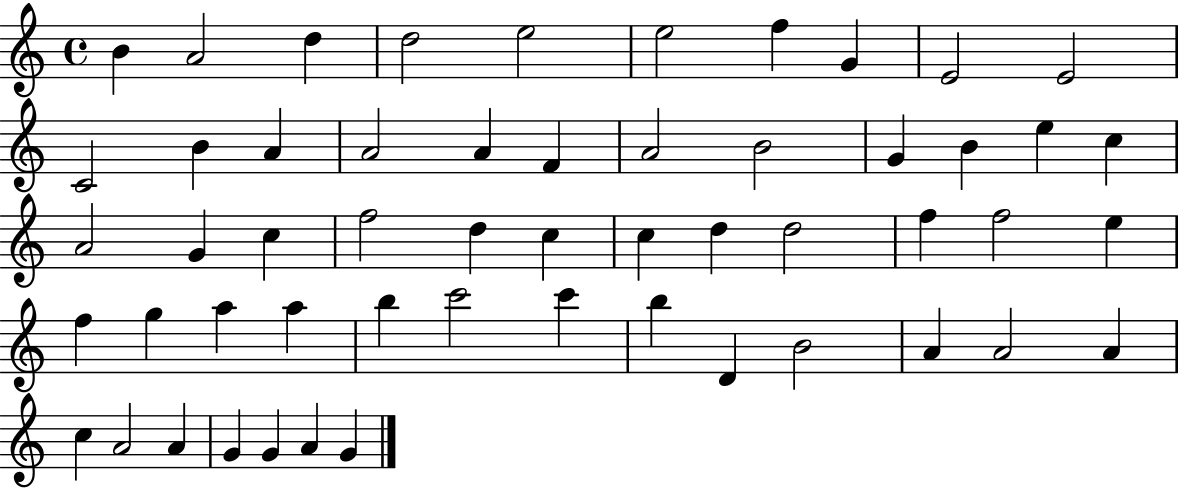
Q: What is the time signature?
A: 4/4